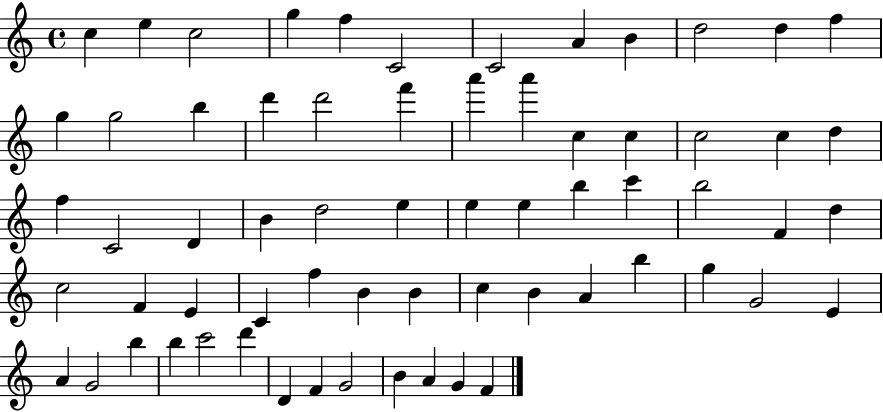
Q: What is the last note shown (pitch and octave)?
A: F4